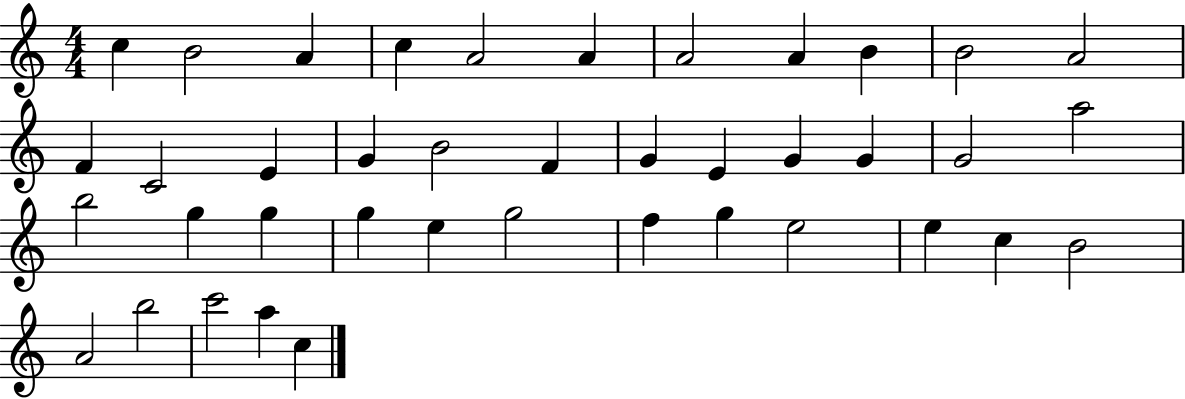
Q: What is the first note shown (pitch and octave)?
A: C5